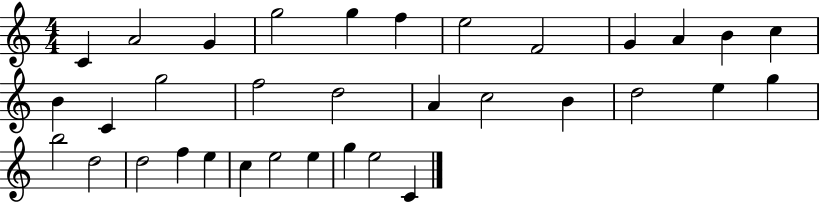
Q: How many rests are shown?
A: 0